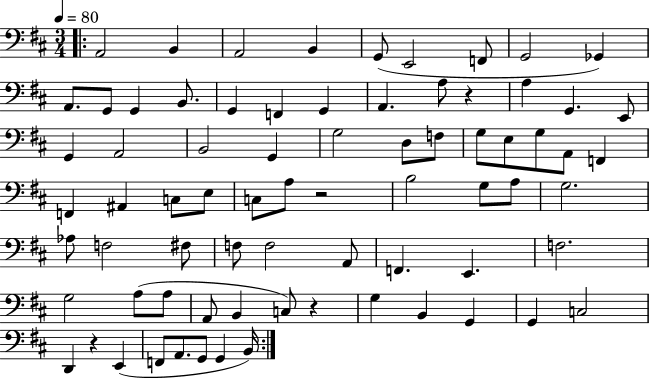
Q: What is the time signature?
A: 3/4